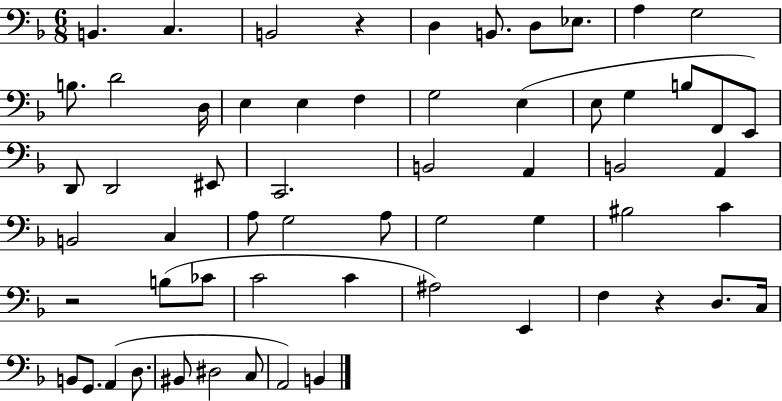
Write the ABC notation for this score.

X:1
T:
M:6/8
L:1/8
K:F clef=bass
=B,,3 C,3 | =B,,4 z2 | D,2 =B,,3/2 D, _E,3/2 | A,2 G,4 |
=B,3/2 D4 D,/2 | E,2 E,2 F,2 | G,4 (E,2 | E, G,2 =B, F,, E,,) |
D,, D,,4 ^E,, | C,,6 | =B,,4 A,,2 | =B,,4 A,,2 |
=B,,4 C,2 | A, G,4 A, | G,4 G,2 | ^B,4 C2 |
z4 (=B, _C | C4 C2 | ^A,4) E,,2 | F,2 z2 D,3/2 C,/2 |
=B,, G,,3/2 (A,,2 D,3/2 | ^B,, ^D,4 C, | A,,4) =B,,2 |]